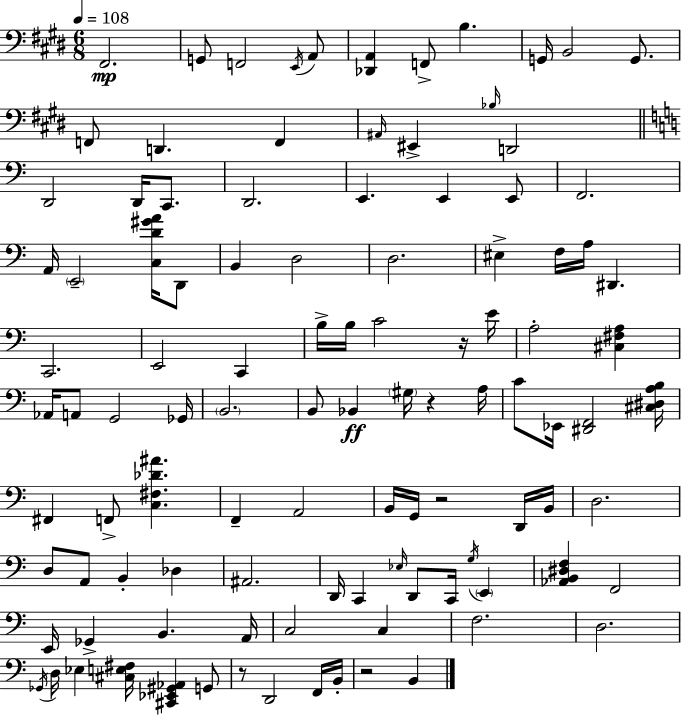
F#2/h. G2/e F2/h {E2/s} A2/e [Db2,A2]/q F2/e B3/q. G2/s B2/h G2/e. F2/e D2/q. F2/q {A#2/s} E#2/q {Bb3/s} D2/h D2/h D2/s C2/e. D2/h. E2/q. E2/q E2/e F2/h. A2/s E2/h [C3,D4,G#4,A4]/s D2/e B2/q D3/h D3/h. E#3/q F3/s A3/s D#2/q. C2/h. E2/h C2/q B3/s B3/s C4/h R/s E4/s A3/h [C#3,F#3,A3]/q Ab2/s A2/e G2/h Gb2/s B2/h. B2/e Bb2/q G#3/s R/q A3/s C4/e Eb2/s [D#2,F2]/h [C#3,D#3,A3,B3]/s F#2/q F2/e [C3,F#3,Db4,A#4]/q. F2/q A2/h B2/s G2/s R/h D2/s B2/s D3/h. D3/e A2/e B2/q Db3/q A#2/h. D2/s C2/q {Eb3/s} D2/e C2/s {G3/s} E2/q [Ab2,B2,D#3,F3]/q F2/h E2/s Gb2/q B2/q. A2/s C3/h C3/q F3/h. D3/h. {Gb2/s} D3/s Eb3/q [C#3,E3,F#3]/s [C#2,Eb2,G#2,Ab2]/q G2/e R/e D2/h F2/s B2/s R/h B2/q